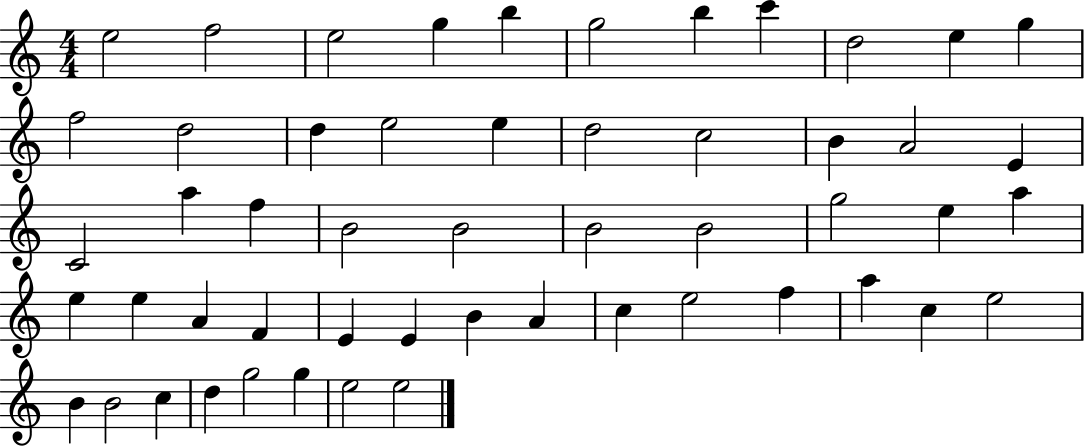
{
  \clef treble
  \numericTimeSignature
  \time 4/4
  \key c \major
  e''2 f''2 | e''2 g''4 b''4 | g''2 b''4 c'''4 | d''2 e''4 g''4 | \break f''2 d''2 | d''4 e''2 e''4 | d''2 c''2 | b'4 a'2 e'4 | \break c'2 a''4 f''4 | b'2 b'2 | b'2 b'2 | g''2 e''4 a''4 | \break e''4 e''4 a'4 f'4 | e'4 e'4 b'4 a'4 | c''4 e''2 f''4 | a''4 c''4 e''2 | \break b'4 b'2 c''4 | d''4 g''2 g''4 | e''2 e''2 | \bar "|."
}